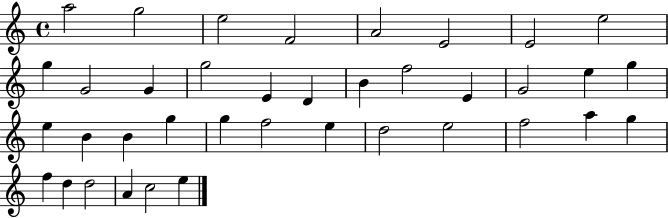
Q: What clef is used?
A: treble